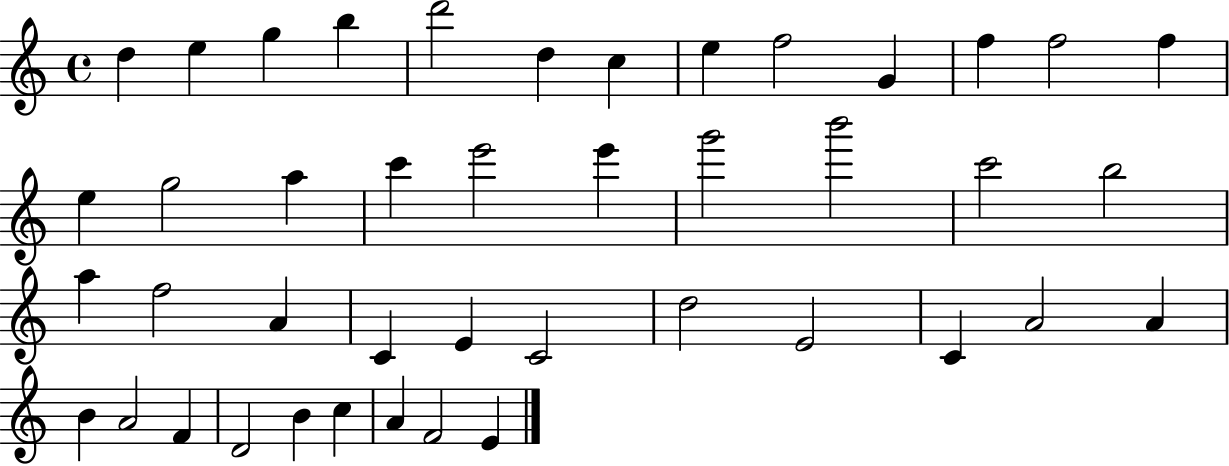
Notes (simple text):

D5/q E5/q G5/q B5/q D6/h D5/q C5/q E5/q F5/h G4/q F5/q F5/h F5/q E5/q G5/h A5/q C6/q E6/h E6/q G6/h B6/h C6/h B5/h A5/q F5/h A4/q C4/q E4/q C4/h D5/h E4/h C4/q A4/h A4/q B4/q A4/h F4/q D4/h B4/q C5/q A4/q F4/h E4/q